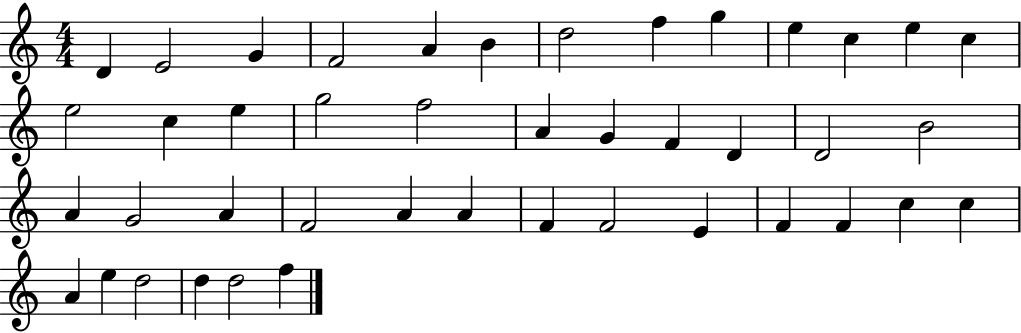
X:1
T:
M:4/4
L:1/8
K:C
D2 E4 G2 | F4 A2 B2 | d4 f2 g2 | e2 c2 e2 c2 |
e4 c2 e2 | g4 f4 | A2 G2 F2 D2 | D4 B4 |
A2 G4 A2 | F4 A2 A2 | F2 F4 E2 | F2 F2 c2 c2 |
A2 e2 d4 | d2 d4 f2 |]